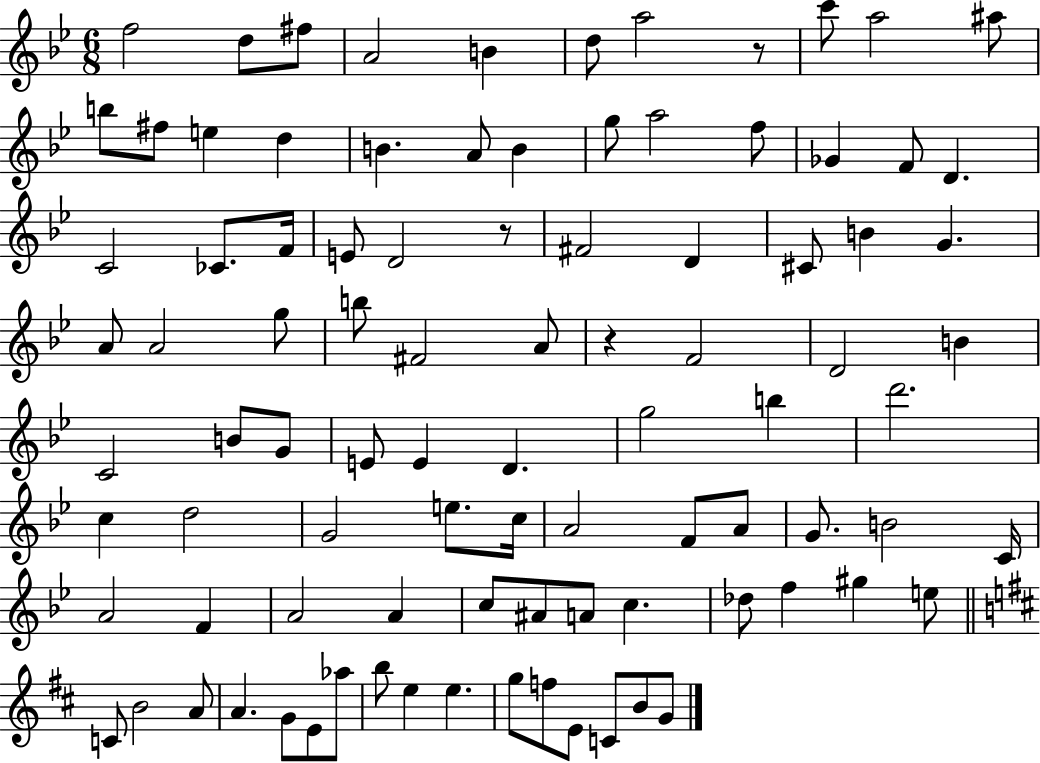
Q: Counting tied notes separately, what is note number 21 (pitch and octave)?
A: Gb4